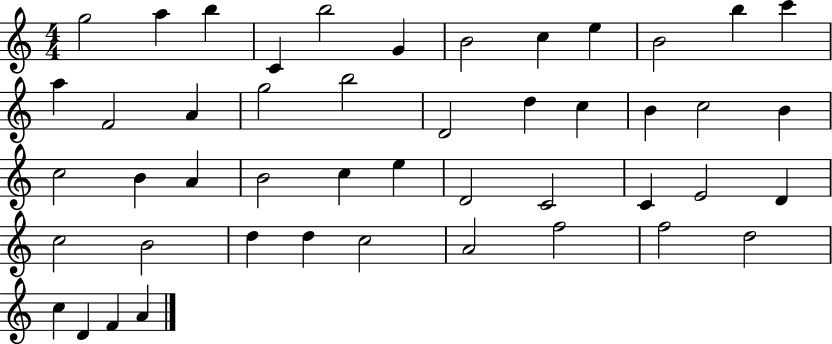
G5/h A5/q B5/q C4/q B5/h G4/q B4/h C5/q E5/q B4/h B5/q C6/q A5/q F4/h A4/q G5/h B5/h D4/h D5/q C5/q B4/q C5/h B4/q C5/h B4/q A4/q B4/h C5/q E5/q D4/h C4/h C4/q E4/h D4/q C5/h B4/h D5/q D5/q C5/h A4/h F5/h F5/h D5/h C5/q D4/q F4/q A4/q